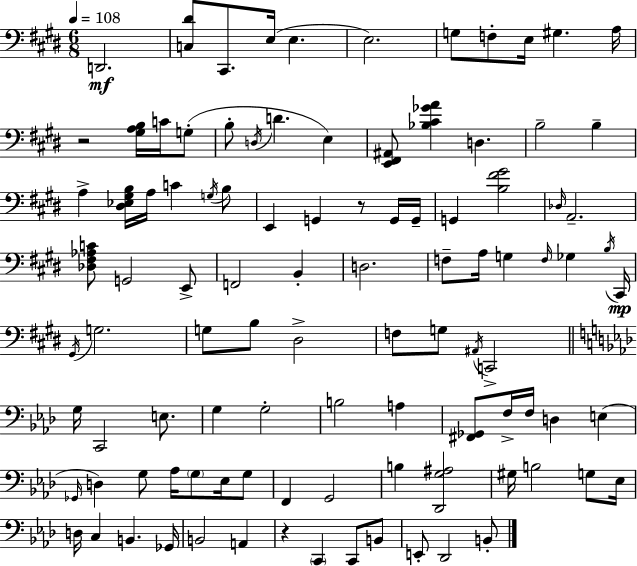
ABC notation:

X:1
T:
M:6/8
L:1/8
Q:1/4=108
K:E clef=bass
!mf!=D,,6 | [=C,D] ^C,,3/2 (E,/2 E,3 | E,6) | =G, .=F, E,/2 ^G,3 A,/2 |
z4 [G,A,B,]/2 =C/2 (.=G, | .B, {/=D,/2} =D3 E,2) | [E,,F,,^A,,] [_B,C_G=A]2 =D,3 | !tenuto!B,4 !tenuto!B,2 |
!accent!A,2 [D,_E,G,B,]/2 A,/2 =C2 {/=G,/2} B, | E,,2 =G,,2 z =G,,/2 !tenuto!=G,,/2 | =G,,2 [B,F^G]4 | {_D,/2} !tenuto!A,,6 |
[_D,F,_A,=C] =G,,4 !accent!E,, | =F,,4 .B,,2 | =D,6 | !tenuto!=F, A,/2 =G,2 {=F,/2} _G,2 {/B,/2} !mp!C,,/2 |
{/G,,/2} =G,6 | =G, B, !accent!D,4 | =F, =G, {/^A,,/2} !accent!=C,,4 ||
K:Fm clef=bass
G,/2 C,,4 =E,3/2 | G,2 .G,4 | =B,4 =A,2 | [^F,,_G,,] !accent!=F,/2 =F,/2 =D,2 (=E,2 |
{_G,,/2} =D,2) =G, A,/2 =G, E,/2 =G, | F,,2 G,,4 | =B,2 [D,,G,^A,]4 | ^G,/2 =B,4 =G, E,/2 |
=D,/2 C,2 =B,,3 _G,,/2 | =B,,4 =A,,2 | z2 C,,2 C,, =B,, | .=E,, D,,4 .=B,, |]